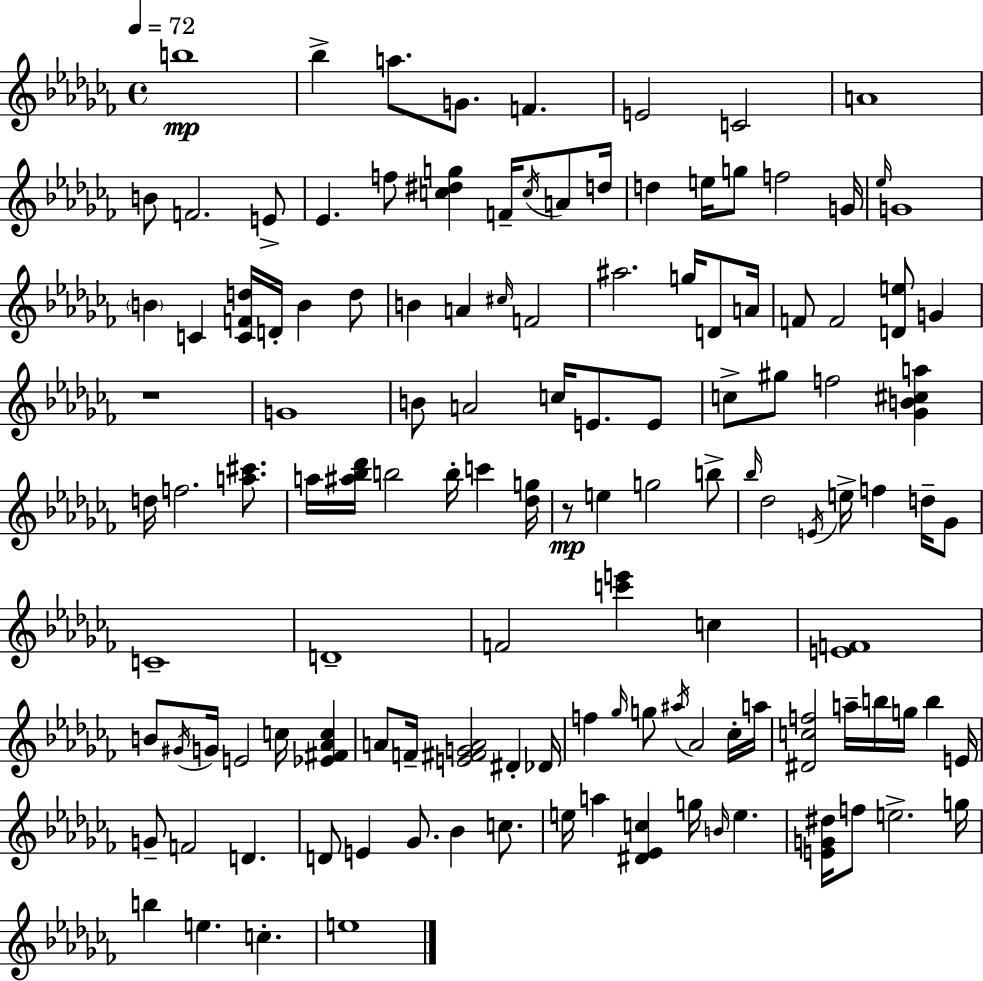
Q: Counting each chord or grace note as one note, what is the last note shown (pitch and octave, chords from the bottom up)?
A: E5